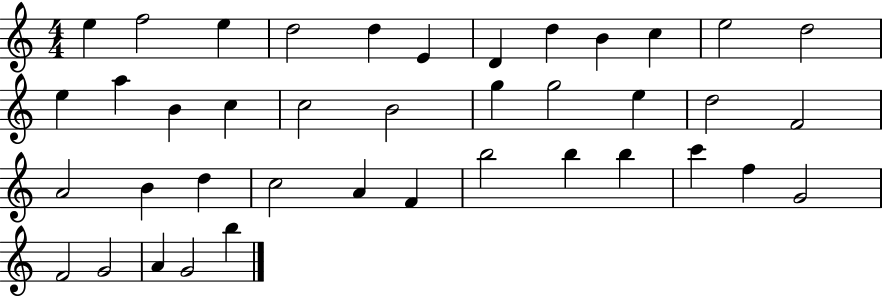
E5/q F5/h E5/q D5/h D5/q E4/q D4/q D5/q B4/q C5/q E5/h D5/h E5/q A5/q B4/q C5/q C5/h B4/h G5/q G5/h E5/q D5/h F4/h A4/h B4/q D5/q C5/h A4/q F4/q B5/h B5/q B5/q C6/q F5/q G4/h F4/h G4/h A4/q G4/h B5/q